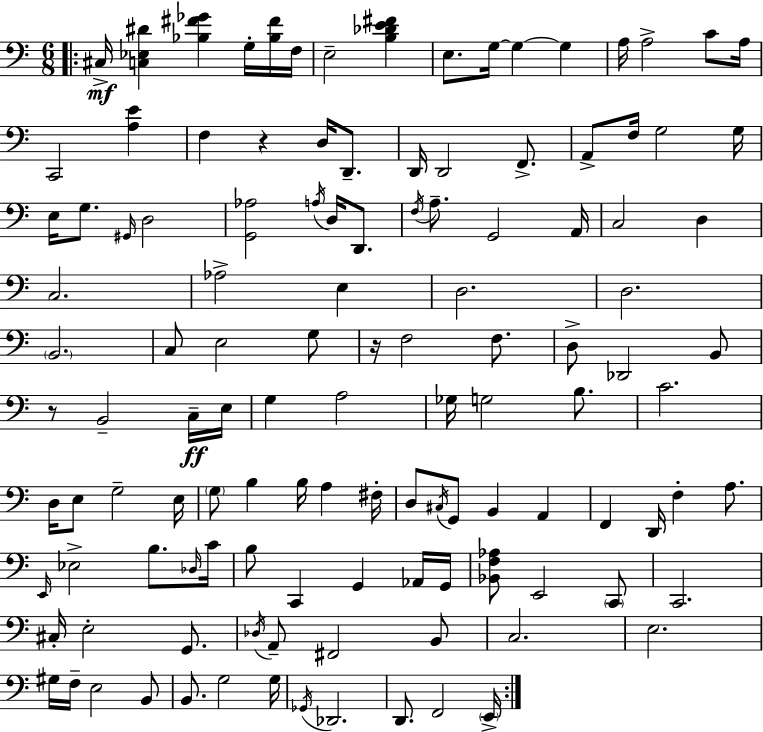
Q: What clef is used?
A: bass